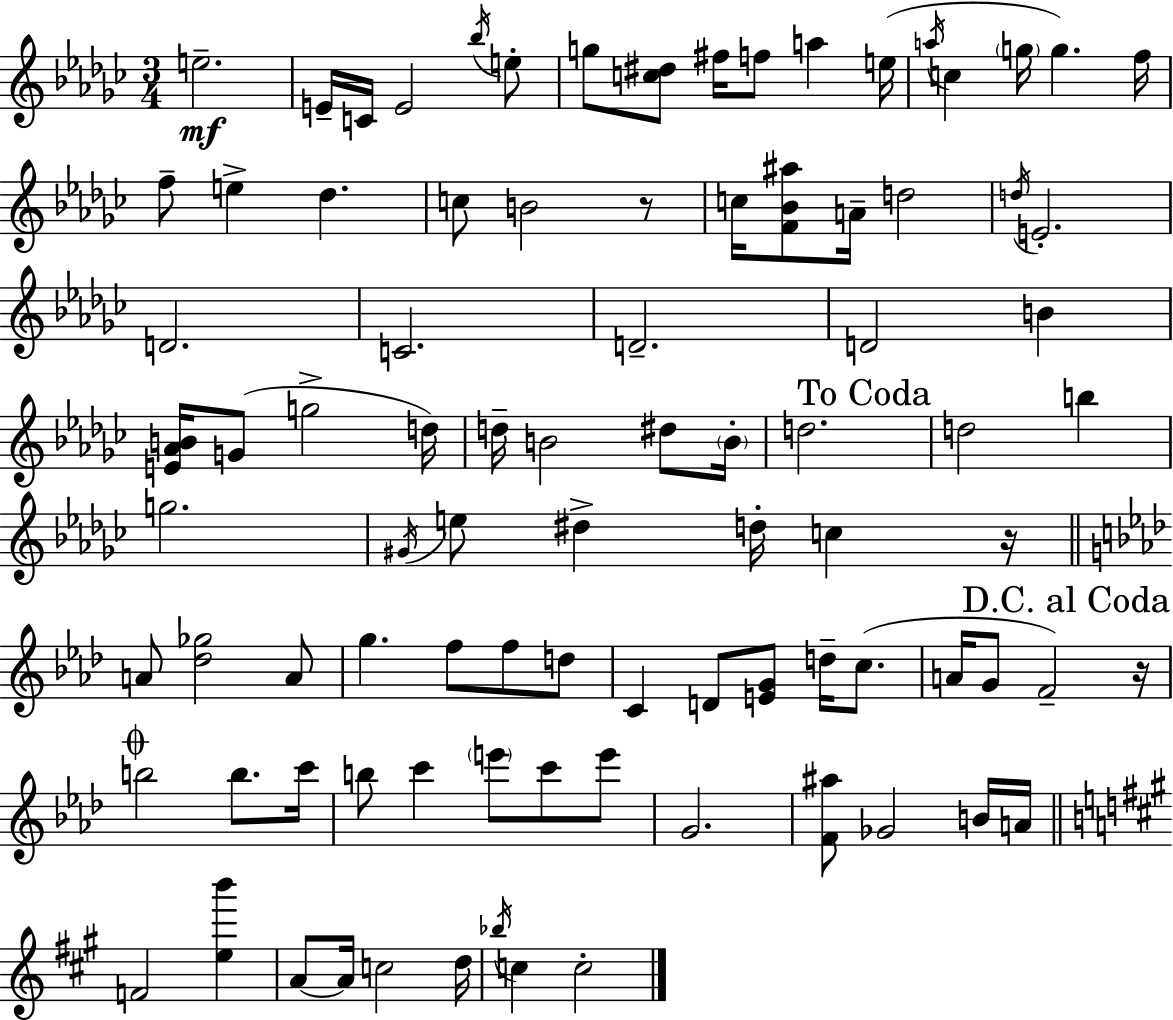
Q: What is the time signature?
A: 3/4